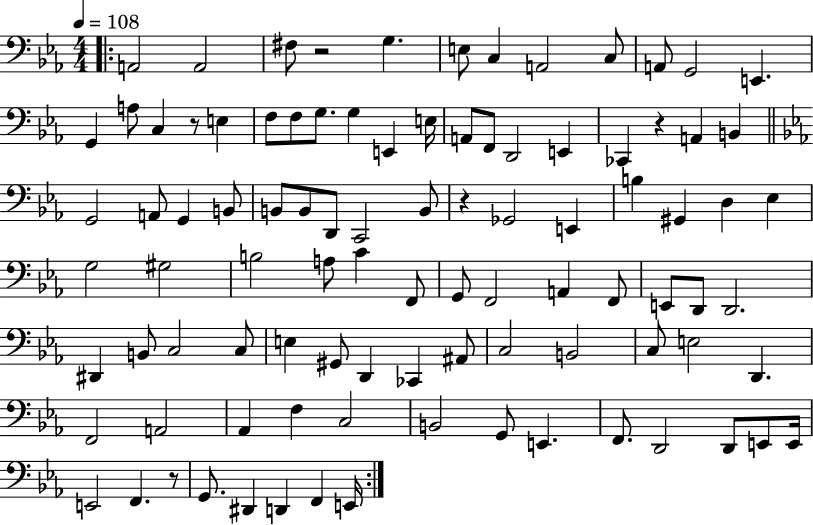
X:1
T:
M:4/4
L:1/8
Q:1/4=108
K:Eb clef=bass
|: =A,,4 =A,,4 | ^F, z4 G,3 | =E, C,2 =A,,4 C, | =A,, G,,4 =E,,3 |
G,,2 =A, C,2 z =E,2 | F, F, G,3/2 G,2 =E,,2 =E,/2 | =A,, F,, D,,4 =E,,2 | _C,,2 z2 =A,,2 =B,,2 ||
K:Eb clef=bass
G,,4 =A,, G,,2 =B,, | =B,, =B,, D,, C,,4 =B,, | z2 _G,,4 =E,,2 | =B,2 ^G,,2 D,2 E,2 |
G,4 ^G,4 | =B,4 =A, C2 F,, | G,, F,,4 =A,,2 F,, | =E,, D,, D,,6 |
^D,,2 =B,, C,4 C, | =E,2 ^G,, D,,2 _C,,2 ^A,, | C,4 =B,,4 | C, =E,4 D,,3 |
F,,4 =A,,4 | A,,2 F,2 C,4 | =B,,4 G,, =E,,3 | F,,3/2 D,,4 D,, =E,, =E,,/2 |
=E,,4 F,,3 z | G,,3/2 ^D,,2 =D,,2 F,,2 =E,,/2 :|